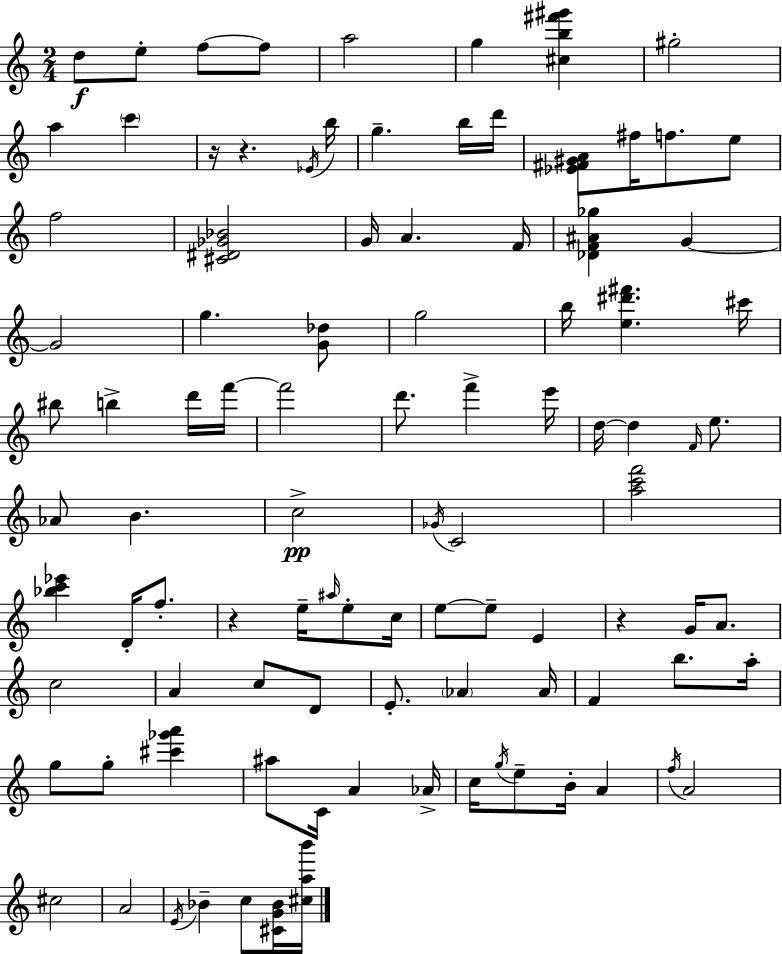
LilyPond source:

{
  \clef treble
  \numericTimeSignature
  \time 2/4
  \key a \minor
  d''8\f e''8-. f''8~ f''8 | a''2 | g''4 <cis'' b'' fis''' gis'''>4 | gis''2-. | \break a''4 \parenthesize c'''4 | r16 r4. \acciaccatura { ees'16 } b''16 | g''4.-- b''16 d'''16 | <ees' fis' gis' a'>8 fis''16 f''8. e''8 | \break f''2 | <cis' dis' ges' bes'>2 | g'16 a'4. f'16 | <des' f' ais' ges''>4 g'4~ | \break g'2 | g''4. <g' des''>8 | g''2 | b''16 <e'' dis''' fis'''>4. cis'''16 | \break bis''8 b''4-> d'''16 f'''16~ | f'''2 | d'''8. f'''4-> e'''16 | d''16~ d''4 \grace { f'16 } e''8. | \break aes'8 b'4. | c''2->\pp | \acciaccatura { ges'16 } c'2 | <a'' c''' f'''>2 | \break <bes'' c''' ees'''>4 d'16-. f''8.-. | r4 e''16-- \grace { ais''16 } e''8-. c''16 | e''8~ e''8-- e'4 | r4 g'16 a'8. | \break c''2 | a'4 c''8 d'8 | e'8.-. \parenthesize aes'4 aes'16 | f'4 b''8. a''16-. | \break g''8 g''8-. <cis''' ges''' a'''>4 | ais''8 c'16 a'4 aes'16-> | c''16 \acciaccatura { g''16 } e''8-- b'16-. a'4 | \acciaccatura { f''16 } a'2 | \break cis''2 | a'2 | \acciaccatura { e'16 } bes'4-- c''8 <cis' g' bes'>16 <cis'' a'' b'''>16 | \bar "|."
}